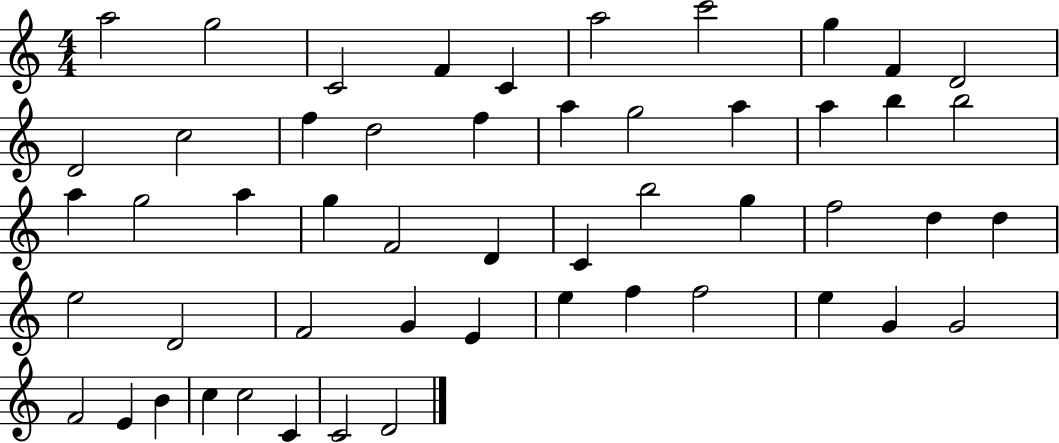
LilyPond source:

{
  \clef treble
  \numericTimeSignature
  \time 4/4
  \key c \major
  a''2 g''2 | c'2 f'4 c'4 | a''2 c'''2 | g''4 f'4 d'2 | \break d'2 c''2 | f''4 d''2 f''4 | a''4 g''2 a''4 | a''4 b''4 b''2 | \break a''4 g''2 a''4 | g''4 f'2 d'4 | c'4 b''2 g''4 | f''2 d''4 d''4 | \break e''2 d'2 | f'2 g'4 e'4 | e''4 f''4 f''2 | e''4 g'4 g'2 | \break f'2 e'4 b'4 | c''4 c''2 c'4 | c'2 d'2 | \bar "|."
}